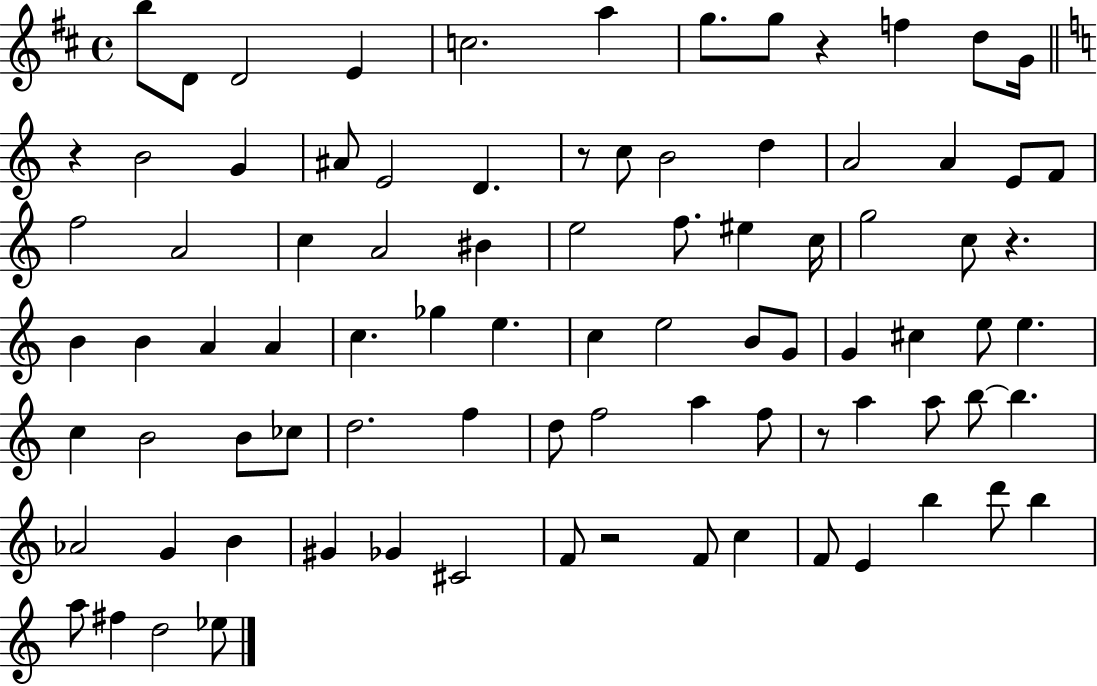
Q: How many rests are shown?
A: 6